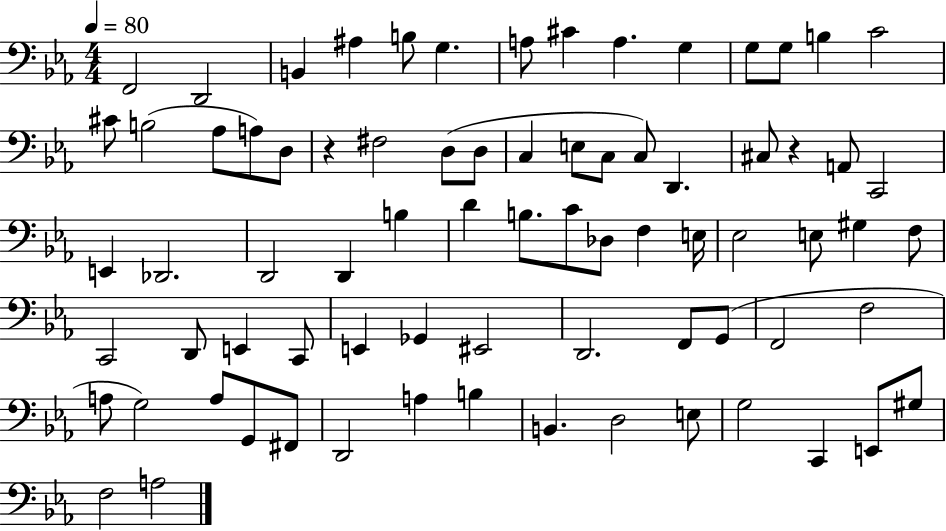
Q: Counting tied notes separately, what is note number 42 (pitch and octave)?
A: Eb3